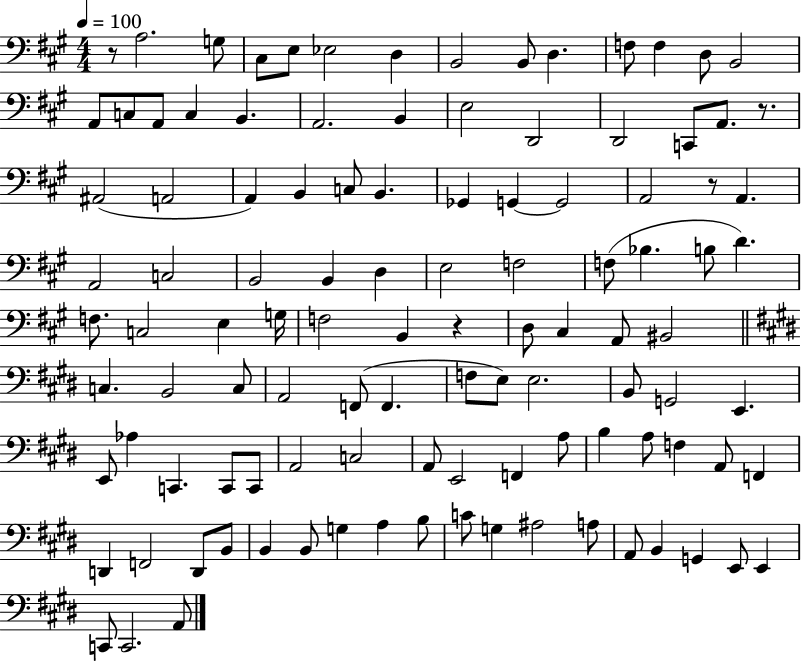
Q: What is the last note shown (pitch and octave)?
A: A2